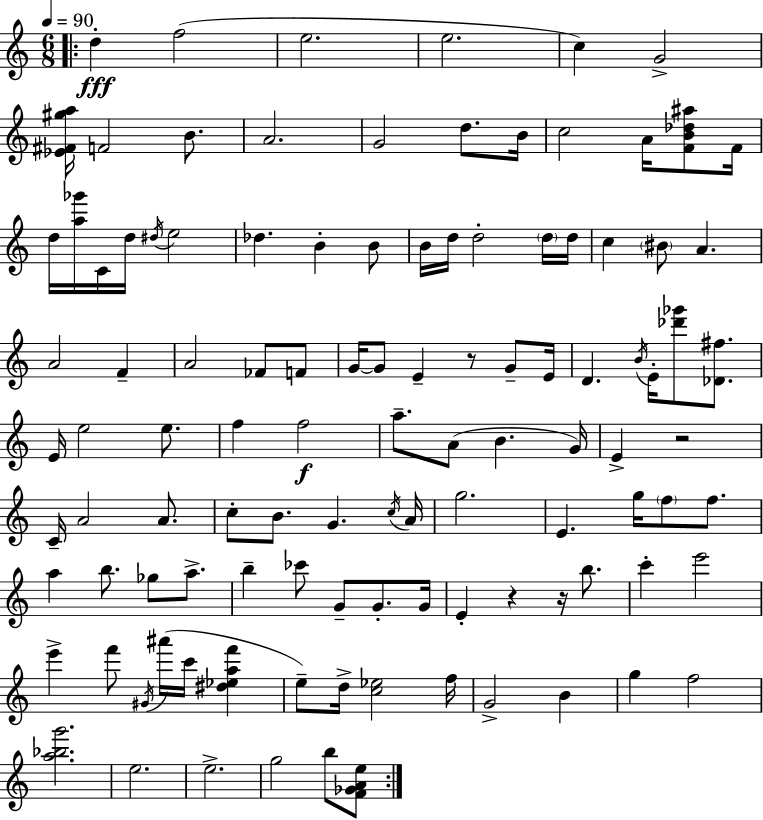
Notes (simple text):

D5/q F5/h E5/h. E5/h. C5/q G4/h [Eb4,F#4,G#5,A5]/s F4/h B4/e. A4/h. G4/h D5/e. B4/s C5/h A4/s [F4,B4,Db5,A#5]/e F4/s D5/s [A5,Gb6]/s C4/s D5/s {D#5/s} E5/h Db5/q. B4/q B4/e B4/s D5/s D5/h D5/s D5/s C5/q B#4/e A4/q. A4/h F4/q A4/h Fb4/e F4/e G4/s G4/e E4/q R/e G4/e E4/s D4/q. {B4/s} E4/s [Db6,Gb6]/e [Db4,F#5]/e. E4/s E5/h E5/e. F5/q F5/h A5/e. A4/e B4/q. G4/s E4/q R/h C4/s A4/h A4/e. C5/e B4/e. G4/q. {C5/s} A4/s G5/h. E4/q. G5/s F5/e F5/e. A5/q B5/e. Gb5/e A5/e. B5/q Cb6/e G4/e G4/e. G4/s E4/q R/q R/s B5/e. C6/q E6/h E6/q F6/e {G#4/s} A#6/s C6/s [D#5,Eb5,A5,F6]/q E5/e D5/s [C5,Eb5]/h F5/s G4/h B4/q G5/q F5/h [A5,Bb5,G6]/h. E5/h. E5/h. G5/h B5/e [F4,Gb4,A4,E5]/e